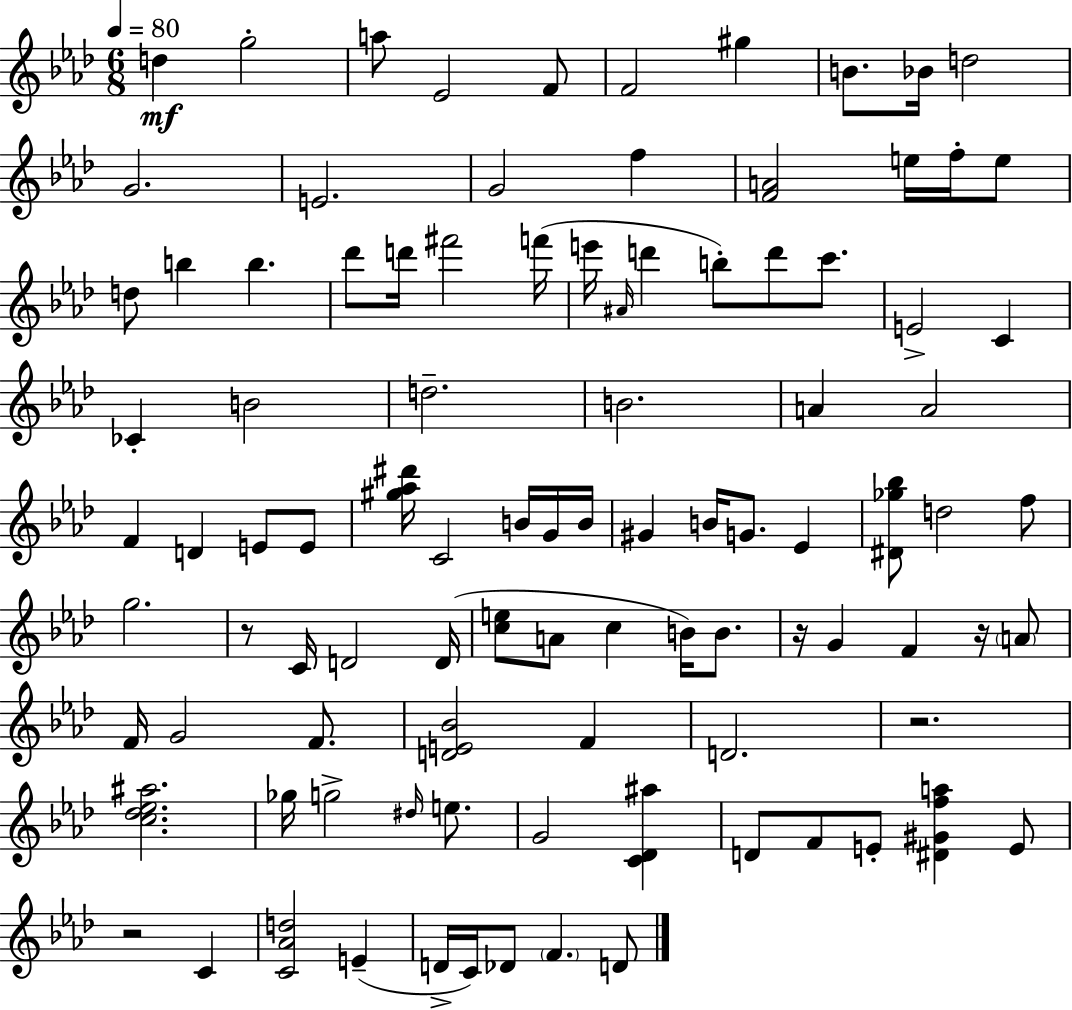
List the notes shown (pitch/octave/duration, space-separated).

D5/q G5/h A5/e Eb4/h F4/e F4/h G#5/q B4/e. Bb4/s D5/h G4/h. E4/h. G4/h F5/q [F4,A4]/h E5/s F5/s E5/e D5/e B5/q B5/q. Db6/e D6/s F#6/h F6/s E6/s {A#4/s} D6/q B5/e D6/e C6/e. E4/h C4/q Cb4/q B4/h D5/h. B4/h. A4/q A4/h F4/q D4/q E4/e E4/e [G#5,Ab5,D#6]/s C4/h B4/s G4/s B4/s G#4/q B4/s G4/e. Eb4/q [D#4,Gb5,Bb5]/e D5/h F5/e G5/h. R/e C4/s D4/h D4/s [C5,E5]/e A4/e C5/q B4/s B4/e. R/s G4/q F4/q R/s A4/e F4/s G4/h F4/e. [D4,E4,Bb4]/h F4/q D4/h. R/h. [C5,Db5,Eb5,A#5]/h. Gb5/s G5/h {D#5/s} E5/e. G4/h [C4,Db4,A#5]/q D4/e F4/e E4/e [D#4,G#4,F5,A5]/q E4/e R/h C4/q [C4,Ab4,D5]/h E4/q D4/s C4/s Db4/e F4/q. D4/e